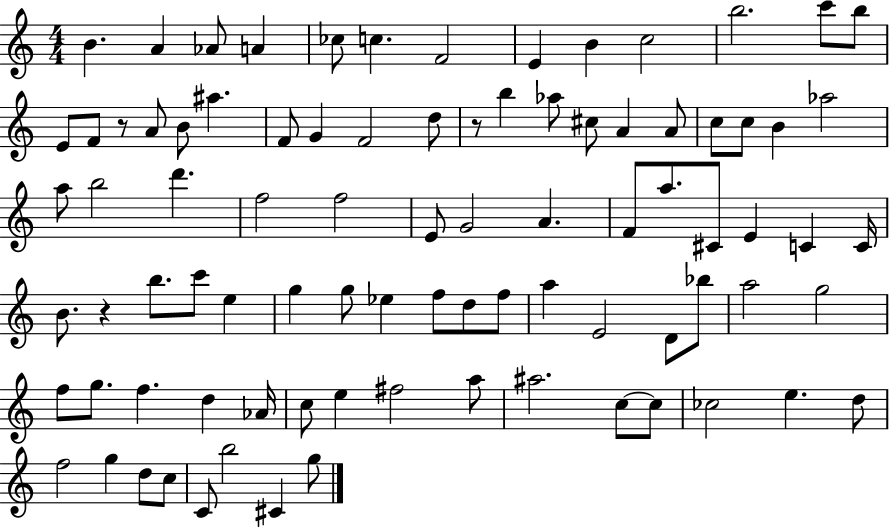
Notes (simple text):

B4/q. A4/q Ab4/e A4/q Cb5/e C5/q. F4/h E4/q B4/q C5/h B5/h. C6/e B5/e E4/e F4/e R/e A4/e B4/e A#5/q. F4/e G4/q F4/h D5/e R/e B5/q Ab5/e C#5/e A4/q A4/e C5/e C5/e B4/q Ab5/h A5/e B5/h D6/q. F5/h F5/h E4/e G4/h A4/q. F4/e A5/e. C#4/e E4/q C4/q C4/s B4/e. R/q B5/e. C6/e E5/q G5/q G5/e Eb5/q F5/e D5/e F5/e A5/q E4/h D4/e Bb5/e A5/h G5/h F5/e G5/e. F5/q. D5/q Ab4/s C5/e E5/q F#5/h A5/e A#5/h. C5/e C5/e Cb5/h E5/q. D5/e F5/h G5/q D5/e C5/e C4/e B5/h C#4/q G5/e